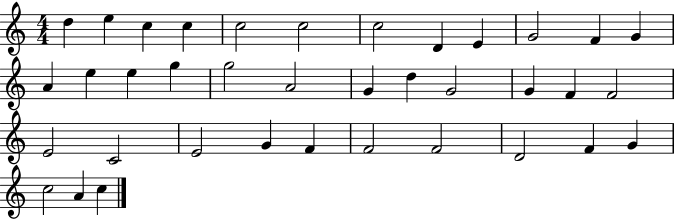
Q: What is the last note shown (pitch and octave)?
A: C5